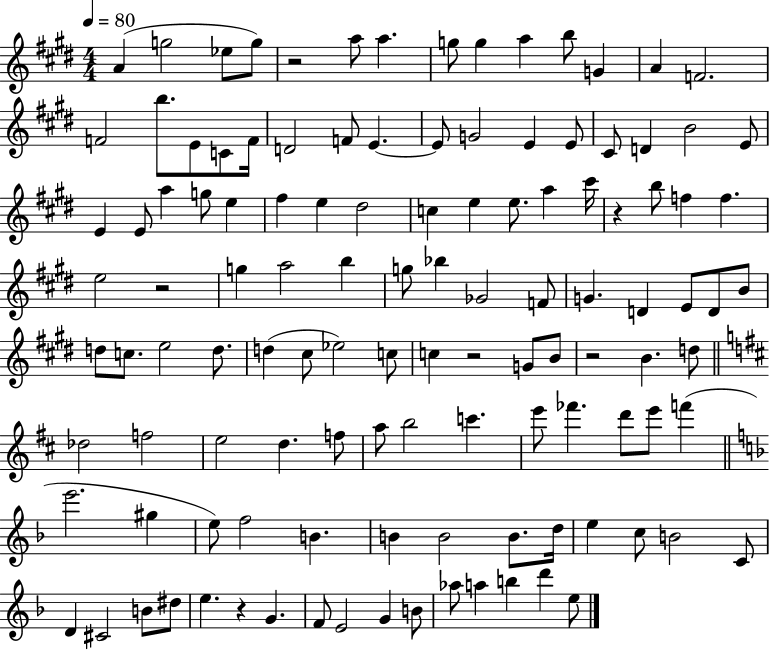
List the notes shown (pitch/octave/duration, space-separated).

A4/q G5/h Eb5/e G5/e R/h A5/e A5/q. G5/e G5/q A5/q B5/e G4/q A4/q F4/h. F4/h B5/e. E4/e C4/e F4/s D4/h F4/e E4/q. E4/e G4/h E4/q E4/e C#4/e D4/q B4/h E4/e E4/q E4/e A5/q G5/e E5/q F#5/q E5/q D#5/h C5/q E5/q E5/e. A5/q C#6/s R/q B5/e F5/q F5/q. E5/h R/h G5/q A5/h B5/q G5/e Bb5/q Gb4/h F4/e G4/q. D4/q E4/e D4/e B4/e D5/e C5/e. E5/h D5/e. D5/q C#5/e Eb5/h C5/e C5/q R/h G4/e B4/e R/h B4/q. D5/e Db5/h F5/h E5/h D5/q. F5/e A5/e B5/h C6/q. E6/e Fb6/q. D6/e E6/e F6/q E6/h. G#5/q E5/e F5/h B4/q. B4/q B4/h B4/e. D5/s E5/q C5/e B4/h C4/e D4/q C#4/h B4/e D#5/e E5/q. R/q G4/q. F4/e E4/h G4/q B4/e Ab5/e A5/q B5/q D6/q E5/e